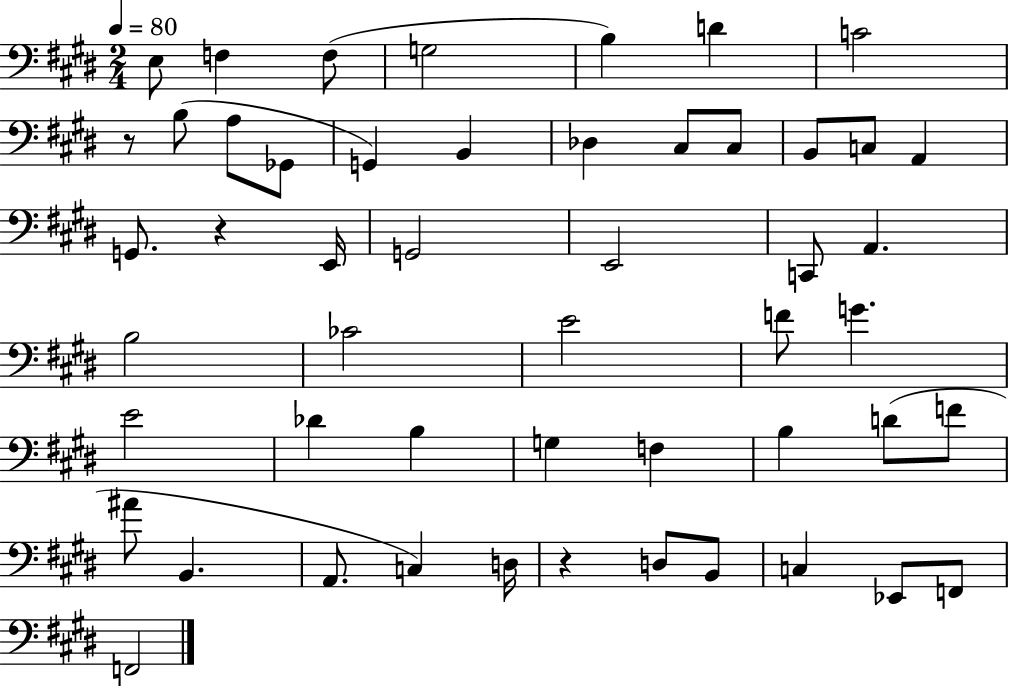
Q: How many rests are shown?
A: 3